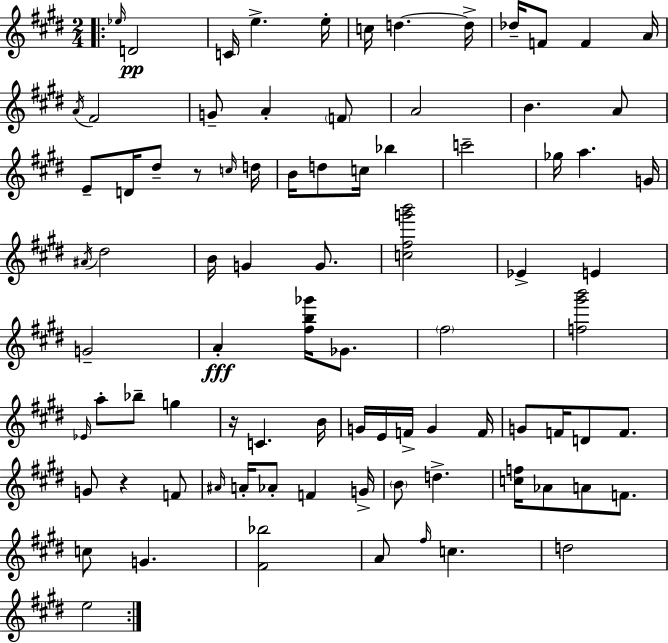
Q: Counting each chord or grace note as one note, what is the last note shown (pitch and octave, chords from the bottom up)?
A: E5